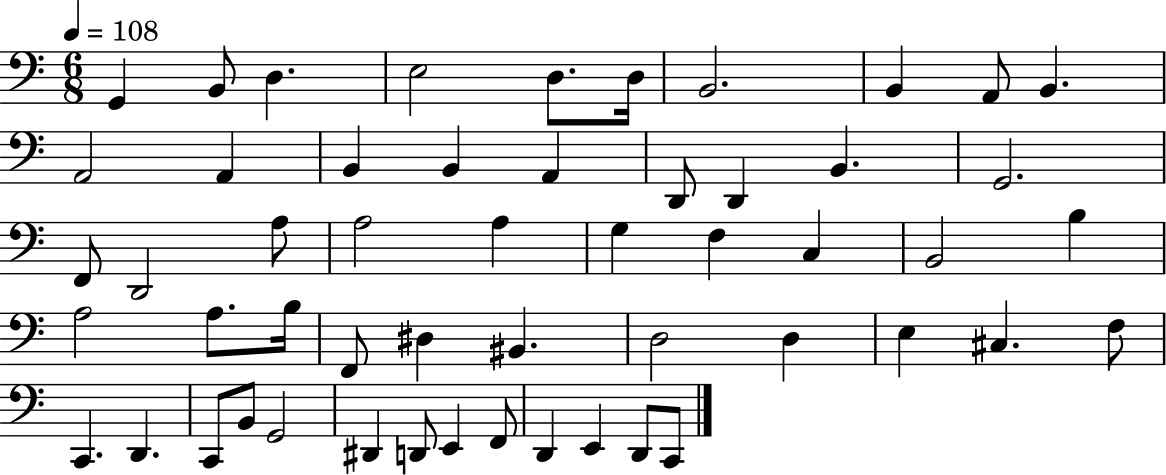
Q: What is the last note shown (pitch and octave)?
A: C2